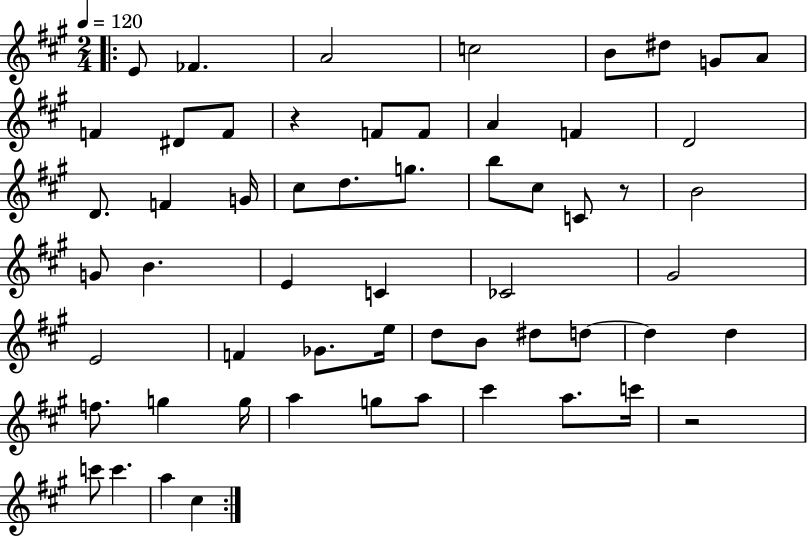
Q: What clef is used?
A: treble